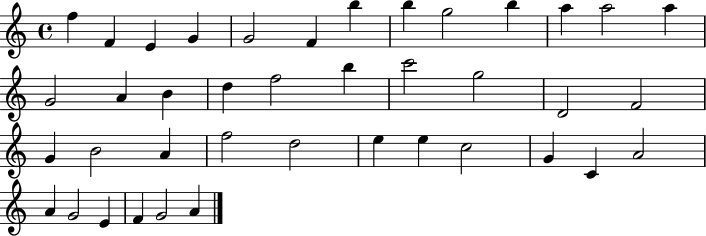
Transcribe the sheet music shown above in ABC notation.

X:1
T:
M:C
L:1/8
K:C
f2 F2 E2 G2 | G4 F2 b2 | b2 g4 b2 | a2 a4 a2 |
G4 A2 B2 | d2 f4 b2 | c'4 g4 | D4 F4 |
G2 B4 A2 | f4 d4 | e2 e2 c4 | G2 C2 A4 |
A2 G4 E2 | F2 G4 A2 |]